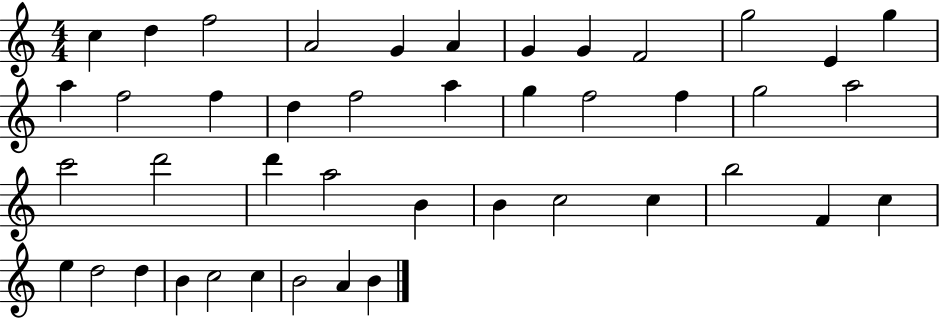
C5/q D5/q F5/h A4/h G4/q A4/q G4/q G4/q F4/h G5/h E4/q G5/q A5/q F5/h F5/q D5/q F5/h A5/q G5/q F5/h F5/q G5/h A5/h C6/h D6/h D6/q A5/h B4/q B4/q C5/h C5/q B5/h F4/q C5/q E5/q D5/h D5/q B4/q C5/h C5/q B4/h A4/q B4/q